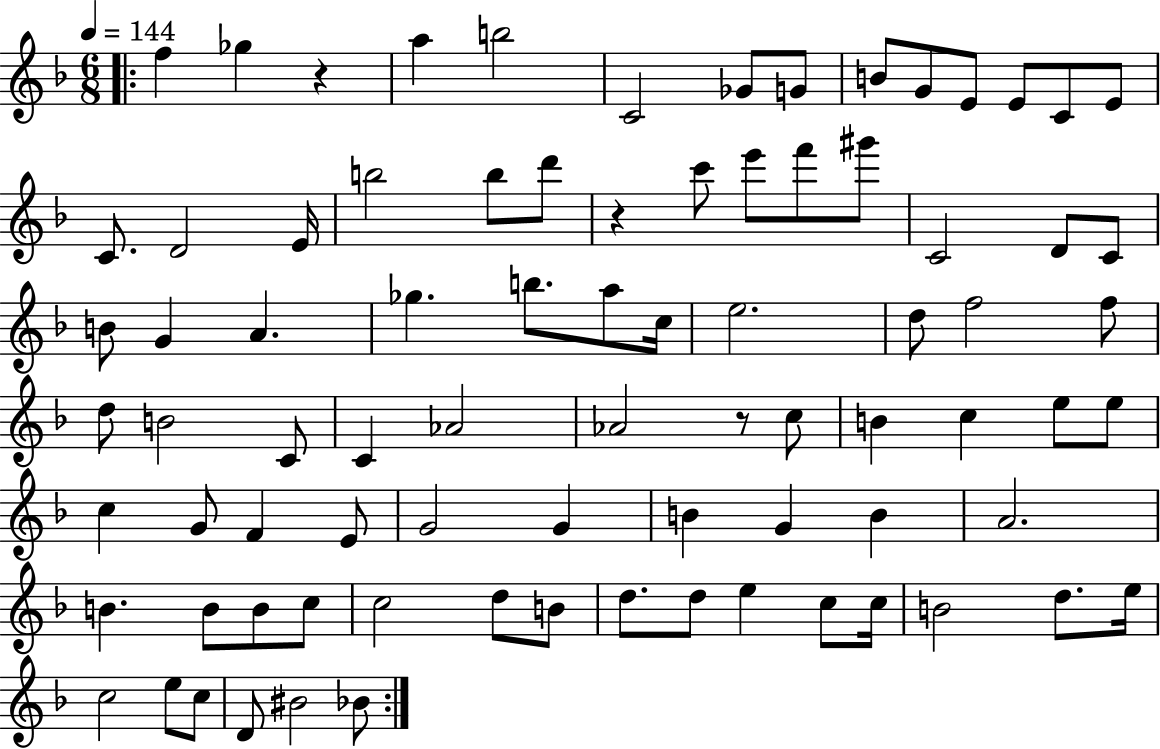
X:1
T:
M:6/8
L:1/8
Q:1/4=144
K:F
|: f2 _g2 z2 | a2 =b4 | C4 _G =G | =B G E E C E |
C3/2 D4 E/2 | =b4 =b d' | z2 c' e' f' ^g' | C4 D C |
=B G2 A3 | _g3 =b3/2 a c/2 | e6 | d f4 f |
d =B4 C | C2 _A4 | _A4 z c | =B2 c2 e e |
c2 G F2 E | G4 G2 | =B2 G2 =B2 | A6 |
=B3 =B =B c | c4 d =B | d3/2 d e2 c c/2 | =B4 d3/2 e/2 |
c4 e c | D ^B4 _B :|